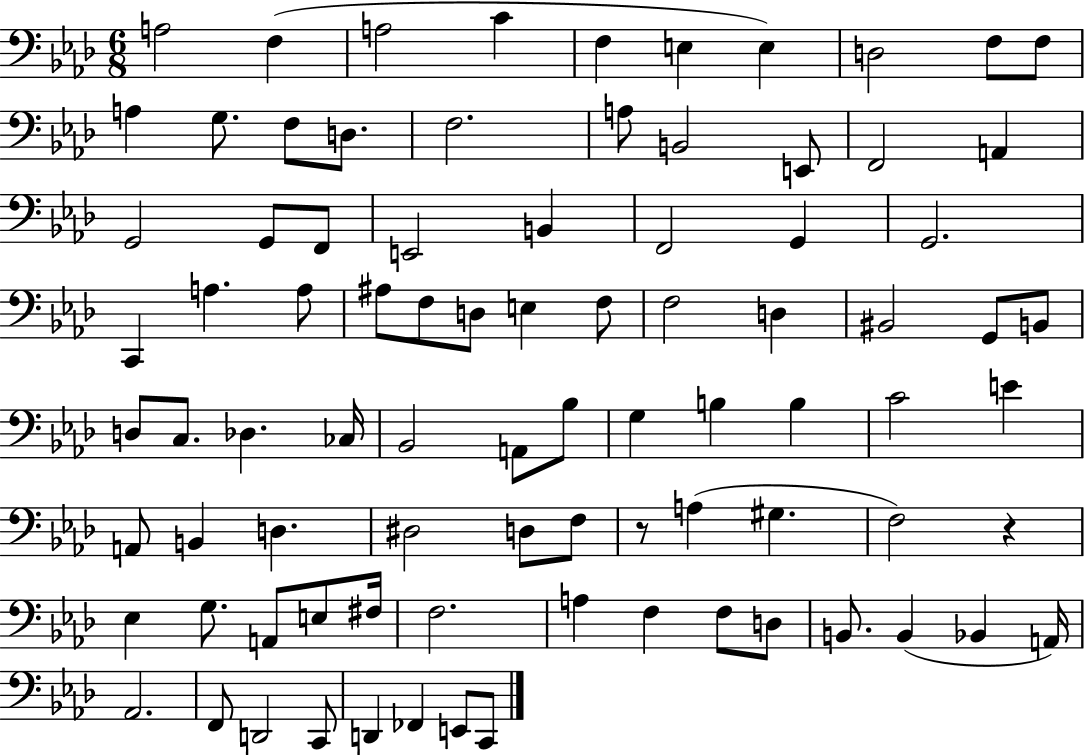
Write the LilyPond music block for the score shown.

{
  \clef bass
  \numericTimeSignature
  \time 6/8
  \key aes \major
  a2 f4( | a2 c'4 | f4 e4 e4) | d2 f8 f8 | \break a4 g8. f8 d8. | f2. | a8 b,2 e,8 | f,2 a,4 | \break g,2 g,8 f,8 | e,2 b,4 | f,2 g,4 | g,2. | \break c,4 a4. a8 | ais8 f8 d8 e4 f8 | f2 d4 | bis,2 g,8 b,8 | \break d8 c8. des4. ces16 | bes,2 a,8 bes8 | g4 b4 b4 | c'2 e'4 | \break a,8 b,4 d4. | dis2 d8 f8 | r8 a4( gis4. | f2) r4 | \break ees4 g8. a,8 e8 fis16 | f2. | a4 f4 f8 d8 | b,8. b,4( bes,4 a,16) | \break aes,2. | f,8 d,2 c,8 | d,4 fes,4 e,8 c,8 | \bar "|."
}